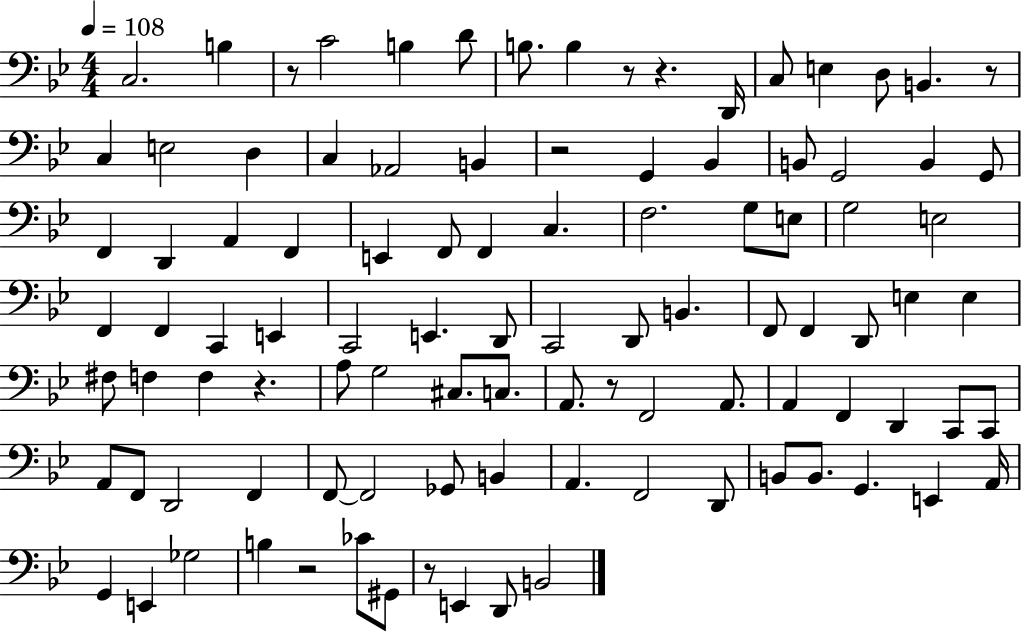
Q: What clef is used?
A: bass